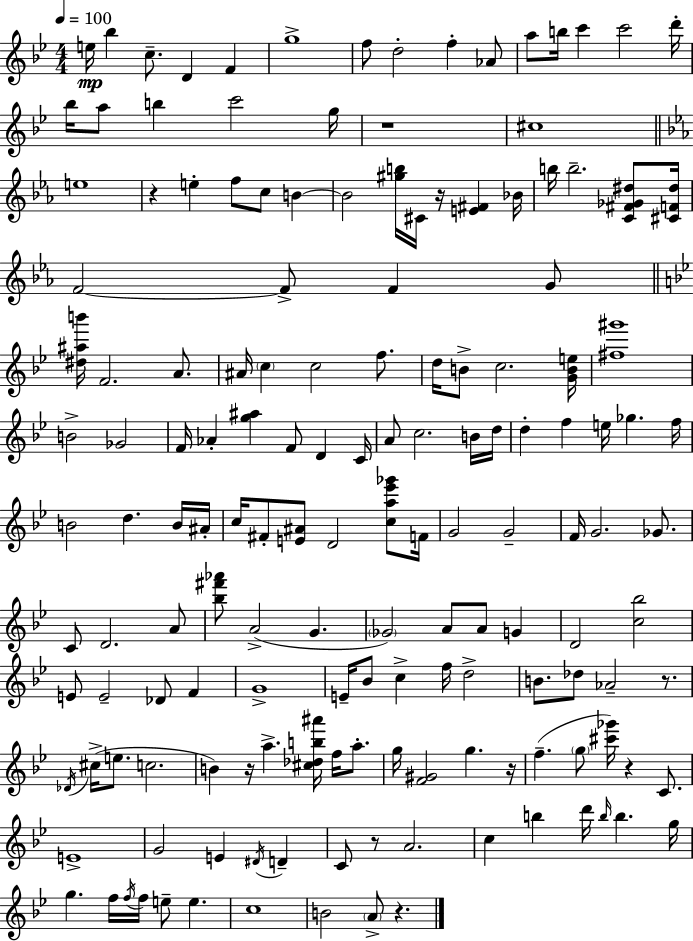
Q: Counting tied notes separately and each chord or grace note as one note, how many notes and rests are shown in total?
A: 155